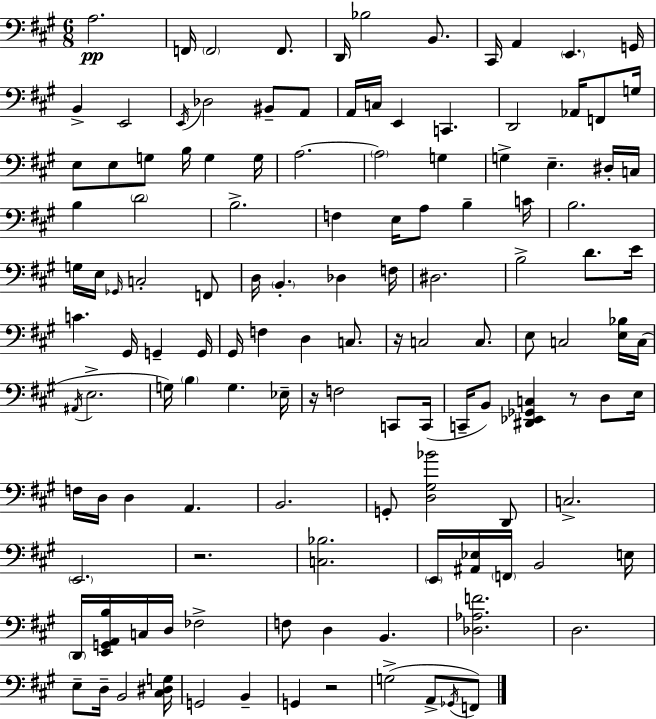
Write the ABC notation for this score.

X:1
T:
M:6/8
L:1/8
K:A clef=bass
!pp!A,6 | =F,,/2 =F,,4 =F,,3/2 | D,,/2 _B,4 =B,,3/2 | C,,/2 A,,2 E,,3 =G,,/2 |
!accent!B,,2 E,,4 | {/E,,/2} _D,4 !tenuto!^B,, A,, | A,,/2 =C,/2 E,,2 =C,,3 | D,,4 _A,,/2 =F,, =G,/2 |
E, E, =G, B,/2 =G,2 =G,/2 | A,6- | A,4 =G,2 | !accent!=G,2 !tenuto!E,3 .^D,/2 =C,/2 |
B,2 D4 | !accent!B,6 | =F,2 E,/2 A, !tenuto!B,2 =C/2 | B,6 |
=G,/2 E,/2 {_G,,/2} .=C,4 =F,, | D,/2 .B,,3 _D,2 =F,/2 | ^D,6 | !accent!B,4 D3/2 E/2 |
=C3 G,,/2 !tenuto!=G,,2 =G,,/2 | G,,/2 =F,2 D,2 =C,3/2 | z/2 =C,4 =C,3/2 | E, =C,4 [E,_B,]/2 (=C,/2 |
{/^A,,/2} !accent!E,6 | =G,/2) B,2 =G,3 !tenuto!_E,/2 | z/2 =F,4 =C,, (=C,,/2 | !tenuto!=C,,/2 B,,) [^D,,_E,,_G,,=C,]2 z =D, =E,/2 |
=F,/2 D,/2 D,2 A,,3 | B,,6 | .=G,, [D,^G,_B]4 D,, | !accent!=C,6 |
E,,6 | z6 | [=C,_B,]6 | E,,/2 [^A,,_E,]/2 =F,,/2 B,,4 =E,/2 |
D,,/2 [E,,=G,,A,,B,]/2 =C,/2 D,/2 !accent!_F,4 | =F, D,2 B,,3 | [_D,_A,=F]6 | D,6 |
!tenuto!E, !tenuto!D,/2 B,,4 [C,^D,=G,]/2 | =G,,4 !tenuto!B,,2 | =G,,2 z4 | (!accent!=G,4 !accent!A,, {/_G,,/2} =F,,) |]